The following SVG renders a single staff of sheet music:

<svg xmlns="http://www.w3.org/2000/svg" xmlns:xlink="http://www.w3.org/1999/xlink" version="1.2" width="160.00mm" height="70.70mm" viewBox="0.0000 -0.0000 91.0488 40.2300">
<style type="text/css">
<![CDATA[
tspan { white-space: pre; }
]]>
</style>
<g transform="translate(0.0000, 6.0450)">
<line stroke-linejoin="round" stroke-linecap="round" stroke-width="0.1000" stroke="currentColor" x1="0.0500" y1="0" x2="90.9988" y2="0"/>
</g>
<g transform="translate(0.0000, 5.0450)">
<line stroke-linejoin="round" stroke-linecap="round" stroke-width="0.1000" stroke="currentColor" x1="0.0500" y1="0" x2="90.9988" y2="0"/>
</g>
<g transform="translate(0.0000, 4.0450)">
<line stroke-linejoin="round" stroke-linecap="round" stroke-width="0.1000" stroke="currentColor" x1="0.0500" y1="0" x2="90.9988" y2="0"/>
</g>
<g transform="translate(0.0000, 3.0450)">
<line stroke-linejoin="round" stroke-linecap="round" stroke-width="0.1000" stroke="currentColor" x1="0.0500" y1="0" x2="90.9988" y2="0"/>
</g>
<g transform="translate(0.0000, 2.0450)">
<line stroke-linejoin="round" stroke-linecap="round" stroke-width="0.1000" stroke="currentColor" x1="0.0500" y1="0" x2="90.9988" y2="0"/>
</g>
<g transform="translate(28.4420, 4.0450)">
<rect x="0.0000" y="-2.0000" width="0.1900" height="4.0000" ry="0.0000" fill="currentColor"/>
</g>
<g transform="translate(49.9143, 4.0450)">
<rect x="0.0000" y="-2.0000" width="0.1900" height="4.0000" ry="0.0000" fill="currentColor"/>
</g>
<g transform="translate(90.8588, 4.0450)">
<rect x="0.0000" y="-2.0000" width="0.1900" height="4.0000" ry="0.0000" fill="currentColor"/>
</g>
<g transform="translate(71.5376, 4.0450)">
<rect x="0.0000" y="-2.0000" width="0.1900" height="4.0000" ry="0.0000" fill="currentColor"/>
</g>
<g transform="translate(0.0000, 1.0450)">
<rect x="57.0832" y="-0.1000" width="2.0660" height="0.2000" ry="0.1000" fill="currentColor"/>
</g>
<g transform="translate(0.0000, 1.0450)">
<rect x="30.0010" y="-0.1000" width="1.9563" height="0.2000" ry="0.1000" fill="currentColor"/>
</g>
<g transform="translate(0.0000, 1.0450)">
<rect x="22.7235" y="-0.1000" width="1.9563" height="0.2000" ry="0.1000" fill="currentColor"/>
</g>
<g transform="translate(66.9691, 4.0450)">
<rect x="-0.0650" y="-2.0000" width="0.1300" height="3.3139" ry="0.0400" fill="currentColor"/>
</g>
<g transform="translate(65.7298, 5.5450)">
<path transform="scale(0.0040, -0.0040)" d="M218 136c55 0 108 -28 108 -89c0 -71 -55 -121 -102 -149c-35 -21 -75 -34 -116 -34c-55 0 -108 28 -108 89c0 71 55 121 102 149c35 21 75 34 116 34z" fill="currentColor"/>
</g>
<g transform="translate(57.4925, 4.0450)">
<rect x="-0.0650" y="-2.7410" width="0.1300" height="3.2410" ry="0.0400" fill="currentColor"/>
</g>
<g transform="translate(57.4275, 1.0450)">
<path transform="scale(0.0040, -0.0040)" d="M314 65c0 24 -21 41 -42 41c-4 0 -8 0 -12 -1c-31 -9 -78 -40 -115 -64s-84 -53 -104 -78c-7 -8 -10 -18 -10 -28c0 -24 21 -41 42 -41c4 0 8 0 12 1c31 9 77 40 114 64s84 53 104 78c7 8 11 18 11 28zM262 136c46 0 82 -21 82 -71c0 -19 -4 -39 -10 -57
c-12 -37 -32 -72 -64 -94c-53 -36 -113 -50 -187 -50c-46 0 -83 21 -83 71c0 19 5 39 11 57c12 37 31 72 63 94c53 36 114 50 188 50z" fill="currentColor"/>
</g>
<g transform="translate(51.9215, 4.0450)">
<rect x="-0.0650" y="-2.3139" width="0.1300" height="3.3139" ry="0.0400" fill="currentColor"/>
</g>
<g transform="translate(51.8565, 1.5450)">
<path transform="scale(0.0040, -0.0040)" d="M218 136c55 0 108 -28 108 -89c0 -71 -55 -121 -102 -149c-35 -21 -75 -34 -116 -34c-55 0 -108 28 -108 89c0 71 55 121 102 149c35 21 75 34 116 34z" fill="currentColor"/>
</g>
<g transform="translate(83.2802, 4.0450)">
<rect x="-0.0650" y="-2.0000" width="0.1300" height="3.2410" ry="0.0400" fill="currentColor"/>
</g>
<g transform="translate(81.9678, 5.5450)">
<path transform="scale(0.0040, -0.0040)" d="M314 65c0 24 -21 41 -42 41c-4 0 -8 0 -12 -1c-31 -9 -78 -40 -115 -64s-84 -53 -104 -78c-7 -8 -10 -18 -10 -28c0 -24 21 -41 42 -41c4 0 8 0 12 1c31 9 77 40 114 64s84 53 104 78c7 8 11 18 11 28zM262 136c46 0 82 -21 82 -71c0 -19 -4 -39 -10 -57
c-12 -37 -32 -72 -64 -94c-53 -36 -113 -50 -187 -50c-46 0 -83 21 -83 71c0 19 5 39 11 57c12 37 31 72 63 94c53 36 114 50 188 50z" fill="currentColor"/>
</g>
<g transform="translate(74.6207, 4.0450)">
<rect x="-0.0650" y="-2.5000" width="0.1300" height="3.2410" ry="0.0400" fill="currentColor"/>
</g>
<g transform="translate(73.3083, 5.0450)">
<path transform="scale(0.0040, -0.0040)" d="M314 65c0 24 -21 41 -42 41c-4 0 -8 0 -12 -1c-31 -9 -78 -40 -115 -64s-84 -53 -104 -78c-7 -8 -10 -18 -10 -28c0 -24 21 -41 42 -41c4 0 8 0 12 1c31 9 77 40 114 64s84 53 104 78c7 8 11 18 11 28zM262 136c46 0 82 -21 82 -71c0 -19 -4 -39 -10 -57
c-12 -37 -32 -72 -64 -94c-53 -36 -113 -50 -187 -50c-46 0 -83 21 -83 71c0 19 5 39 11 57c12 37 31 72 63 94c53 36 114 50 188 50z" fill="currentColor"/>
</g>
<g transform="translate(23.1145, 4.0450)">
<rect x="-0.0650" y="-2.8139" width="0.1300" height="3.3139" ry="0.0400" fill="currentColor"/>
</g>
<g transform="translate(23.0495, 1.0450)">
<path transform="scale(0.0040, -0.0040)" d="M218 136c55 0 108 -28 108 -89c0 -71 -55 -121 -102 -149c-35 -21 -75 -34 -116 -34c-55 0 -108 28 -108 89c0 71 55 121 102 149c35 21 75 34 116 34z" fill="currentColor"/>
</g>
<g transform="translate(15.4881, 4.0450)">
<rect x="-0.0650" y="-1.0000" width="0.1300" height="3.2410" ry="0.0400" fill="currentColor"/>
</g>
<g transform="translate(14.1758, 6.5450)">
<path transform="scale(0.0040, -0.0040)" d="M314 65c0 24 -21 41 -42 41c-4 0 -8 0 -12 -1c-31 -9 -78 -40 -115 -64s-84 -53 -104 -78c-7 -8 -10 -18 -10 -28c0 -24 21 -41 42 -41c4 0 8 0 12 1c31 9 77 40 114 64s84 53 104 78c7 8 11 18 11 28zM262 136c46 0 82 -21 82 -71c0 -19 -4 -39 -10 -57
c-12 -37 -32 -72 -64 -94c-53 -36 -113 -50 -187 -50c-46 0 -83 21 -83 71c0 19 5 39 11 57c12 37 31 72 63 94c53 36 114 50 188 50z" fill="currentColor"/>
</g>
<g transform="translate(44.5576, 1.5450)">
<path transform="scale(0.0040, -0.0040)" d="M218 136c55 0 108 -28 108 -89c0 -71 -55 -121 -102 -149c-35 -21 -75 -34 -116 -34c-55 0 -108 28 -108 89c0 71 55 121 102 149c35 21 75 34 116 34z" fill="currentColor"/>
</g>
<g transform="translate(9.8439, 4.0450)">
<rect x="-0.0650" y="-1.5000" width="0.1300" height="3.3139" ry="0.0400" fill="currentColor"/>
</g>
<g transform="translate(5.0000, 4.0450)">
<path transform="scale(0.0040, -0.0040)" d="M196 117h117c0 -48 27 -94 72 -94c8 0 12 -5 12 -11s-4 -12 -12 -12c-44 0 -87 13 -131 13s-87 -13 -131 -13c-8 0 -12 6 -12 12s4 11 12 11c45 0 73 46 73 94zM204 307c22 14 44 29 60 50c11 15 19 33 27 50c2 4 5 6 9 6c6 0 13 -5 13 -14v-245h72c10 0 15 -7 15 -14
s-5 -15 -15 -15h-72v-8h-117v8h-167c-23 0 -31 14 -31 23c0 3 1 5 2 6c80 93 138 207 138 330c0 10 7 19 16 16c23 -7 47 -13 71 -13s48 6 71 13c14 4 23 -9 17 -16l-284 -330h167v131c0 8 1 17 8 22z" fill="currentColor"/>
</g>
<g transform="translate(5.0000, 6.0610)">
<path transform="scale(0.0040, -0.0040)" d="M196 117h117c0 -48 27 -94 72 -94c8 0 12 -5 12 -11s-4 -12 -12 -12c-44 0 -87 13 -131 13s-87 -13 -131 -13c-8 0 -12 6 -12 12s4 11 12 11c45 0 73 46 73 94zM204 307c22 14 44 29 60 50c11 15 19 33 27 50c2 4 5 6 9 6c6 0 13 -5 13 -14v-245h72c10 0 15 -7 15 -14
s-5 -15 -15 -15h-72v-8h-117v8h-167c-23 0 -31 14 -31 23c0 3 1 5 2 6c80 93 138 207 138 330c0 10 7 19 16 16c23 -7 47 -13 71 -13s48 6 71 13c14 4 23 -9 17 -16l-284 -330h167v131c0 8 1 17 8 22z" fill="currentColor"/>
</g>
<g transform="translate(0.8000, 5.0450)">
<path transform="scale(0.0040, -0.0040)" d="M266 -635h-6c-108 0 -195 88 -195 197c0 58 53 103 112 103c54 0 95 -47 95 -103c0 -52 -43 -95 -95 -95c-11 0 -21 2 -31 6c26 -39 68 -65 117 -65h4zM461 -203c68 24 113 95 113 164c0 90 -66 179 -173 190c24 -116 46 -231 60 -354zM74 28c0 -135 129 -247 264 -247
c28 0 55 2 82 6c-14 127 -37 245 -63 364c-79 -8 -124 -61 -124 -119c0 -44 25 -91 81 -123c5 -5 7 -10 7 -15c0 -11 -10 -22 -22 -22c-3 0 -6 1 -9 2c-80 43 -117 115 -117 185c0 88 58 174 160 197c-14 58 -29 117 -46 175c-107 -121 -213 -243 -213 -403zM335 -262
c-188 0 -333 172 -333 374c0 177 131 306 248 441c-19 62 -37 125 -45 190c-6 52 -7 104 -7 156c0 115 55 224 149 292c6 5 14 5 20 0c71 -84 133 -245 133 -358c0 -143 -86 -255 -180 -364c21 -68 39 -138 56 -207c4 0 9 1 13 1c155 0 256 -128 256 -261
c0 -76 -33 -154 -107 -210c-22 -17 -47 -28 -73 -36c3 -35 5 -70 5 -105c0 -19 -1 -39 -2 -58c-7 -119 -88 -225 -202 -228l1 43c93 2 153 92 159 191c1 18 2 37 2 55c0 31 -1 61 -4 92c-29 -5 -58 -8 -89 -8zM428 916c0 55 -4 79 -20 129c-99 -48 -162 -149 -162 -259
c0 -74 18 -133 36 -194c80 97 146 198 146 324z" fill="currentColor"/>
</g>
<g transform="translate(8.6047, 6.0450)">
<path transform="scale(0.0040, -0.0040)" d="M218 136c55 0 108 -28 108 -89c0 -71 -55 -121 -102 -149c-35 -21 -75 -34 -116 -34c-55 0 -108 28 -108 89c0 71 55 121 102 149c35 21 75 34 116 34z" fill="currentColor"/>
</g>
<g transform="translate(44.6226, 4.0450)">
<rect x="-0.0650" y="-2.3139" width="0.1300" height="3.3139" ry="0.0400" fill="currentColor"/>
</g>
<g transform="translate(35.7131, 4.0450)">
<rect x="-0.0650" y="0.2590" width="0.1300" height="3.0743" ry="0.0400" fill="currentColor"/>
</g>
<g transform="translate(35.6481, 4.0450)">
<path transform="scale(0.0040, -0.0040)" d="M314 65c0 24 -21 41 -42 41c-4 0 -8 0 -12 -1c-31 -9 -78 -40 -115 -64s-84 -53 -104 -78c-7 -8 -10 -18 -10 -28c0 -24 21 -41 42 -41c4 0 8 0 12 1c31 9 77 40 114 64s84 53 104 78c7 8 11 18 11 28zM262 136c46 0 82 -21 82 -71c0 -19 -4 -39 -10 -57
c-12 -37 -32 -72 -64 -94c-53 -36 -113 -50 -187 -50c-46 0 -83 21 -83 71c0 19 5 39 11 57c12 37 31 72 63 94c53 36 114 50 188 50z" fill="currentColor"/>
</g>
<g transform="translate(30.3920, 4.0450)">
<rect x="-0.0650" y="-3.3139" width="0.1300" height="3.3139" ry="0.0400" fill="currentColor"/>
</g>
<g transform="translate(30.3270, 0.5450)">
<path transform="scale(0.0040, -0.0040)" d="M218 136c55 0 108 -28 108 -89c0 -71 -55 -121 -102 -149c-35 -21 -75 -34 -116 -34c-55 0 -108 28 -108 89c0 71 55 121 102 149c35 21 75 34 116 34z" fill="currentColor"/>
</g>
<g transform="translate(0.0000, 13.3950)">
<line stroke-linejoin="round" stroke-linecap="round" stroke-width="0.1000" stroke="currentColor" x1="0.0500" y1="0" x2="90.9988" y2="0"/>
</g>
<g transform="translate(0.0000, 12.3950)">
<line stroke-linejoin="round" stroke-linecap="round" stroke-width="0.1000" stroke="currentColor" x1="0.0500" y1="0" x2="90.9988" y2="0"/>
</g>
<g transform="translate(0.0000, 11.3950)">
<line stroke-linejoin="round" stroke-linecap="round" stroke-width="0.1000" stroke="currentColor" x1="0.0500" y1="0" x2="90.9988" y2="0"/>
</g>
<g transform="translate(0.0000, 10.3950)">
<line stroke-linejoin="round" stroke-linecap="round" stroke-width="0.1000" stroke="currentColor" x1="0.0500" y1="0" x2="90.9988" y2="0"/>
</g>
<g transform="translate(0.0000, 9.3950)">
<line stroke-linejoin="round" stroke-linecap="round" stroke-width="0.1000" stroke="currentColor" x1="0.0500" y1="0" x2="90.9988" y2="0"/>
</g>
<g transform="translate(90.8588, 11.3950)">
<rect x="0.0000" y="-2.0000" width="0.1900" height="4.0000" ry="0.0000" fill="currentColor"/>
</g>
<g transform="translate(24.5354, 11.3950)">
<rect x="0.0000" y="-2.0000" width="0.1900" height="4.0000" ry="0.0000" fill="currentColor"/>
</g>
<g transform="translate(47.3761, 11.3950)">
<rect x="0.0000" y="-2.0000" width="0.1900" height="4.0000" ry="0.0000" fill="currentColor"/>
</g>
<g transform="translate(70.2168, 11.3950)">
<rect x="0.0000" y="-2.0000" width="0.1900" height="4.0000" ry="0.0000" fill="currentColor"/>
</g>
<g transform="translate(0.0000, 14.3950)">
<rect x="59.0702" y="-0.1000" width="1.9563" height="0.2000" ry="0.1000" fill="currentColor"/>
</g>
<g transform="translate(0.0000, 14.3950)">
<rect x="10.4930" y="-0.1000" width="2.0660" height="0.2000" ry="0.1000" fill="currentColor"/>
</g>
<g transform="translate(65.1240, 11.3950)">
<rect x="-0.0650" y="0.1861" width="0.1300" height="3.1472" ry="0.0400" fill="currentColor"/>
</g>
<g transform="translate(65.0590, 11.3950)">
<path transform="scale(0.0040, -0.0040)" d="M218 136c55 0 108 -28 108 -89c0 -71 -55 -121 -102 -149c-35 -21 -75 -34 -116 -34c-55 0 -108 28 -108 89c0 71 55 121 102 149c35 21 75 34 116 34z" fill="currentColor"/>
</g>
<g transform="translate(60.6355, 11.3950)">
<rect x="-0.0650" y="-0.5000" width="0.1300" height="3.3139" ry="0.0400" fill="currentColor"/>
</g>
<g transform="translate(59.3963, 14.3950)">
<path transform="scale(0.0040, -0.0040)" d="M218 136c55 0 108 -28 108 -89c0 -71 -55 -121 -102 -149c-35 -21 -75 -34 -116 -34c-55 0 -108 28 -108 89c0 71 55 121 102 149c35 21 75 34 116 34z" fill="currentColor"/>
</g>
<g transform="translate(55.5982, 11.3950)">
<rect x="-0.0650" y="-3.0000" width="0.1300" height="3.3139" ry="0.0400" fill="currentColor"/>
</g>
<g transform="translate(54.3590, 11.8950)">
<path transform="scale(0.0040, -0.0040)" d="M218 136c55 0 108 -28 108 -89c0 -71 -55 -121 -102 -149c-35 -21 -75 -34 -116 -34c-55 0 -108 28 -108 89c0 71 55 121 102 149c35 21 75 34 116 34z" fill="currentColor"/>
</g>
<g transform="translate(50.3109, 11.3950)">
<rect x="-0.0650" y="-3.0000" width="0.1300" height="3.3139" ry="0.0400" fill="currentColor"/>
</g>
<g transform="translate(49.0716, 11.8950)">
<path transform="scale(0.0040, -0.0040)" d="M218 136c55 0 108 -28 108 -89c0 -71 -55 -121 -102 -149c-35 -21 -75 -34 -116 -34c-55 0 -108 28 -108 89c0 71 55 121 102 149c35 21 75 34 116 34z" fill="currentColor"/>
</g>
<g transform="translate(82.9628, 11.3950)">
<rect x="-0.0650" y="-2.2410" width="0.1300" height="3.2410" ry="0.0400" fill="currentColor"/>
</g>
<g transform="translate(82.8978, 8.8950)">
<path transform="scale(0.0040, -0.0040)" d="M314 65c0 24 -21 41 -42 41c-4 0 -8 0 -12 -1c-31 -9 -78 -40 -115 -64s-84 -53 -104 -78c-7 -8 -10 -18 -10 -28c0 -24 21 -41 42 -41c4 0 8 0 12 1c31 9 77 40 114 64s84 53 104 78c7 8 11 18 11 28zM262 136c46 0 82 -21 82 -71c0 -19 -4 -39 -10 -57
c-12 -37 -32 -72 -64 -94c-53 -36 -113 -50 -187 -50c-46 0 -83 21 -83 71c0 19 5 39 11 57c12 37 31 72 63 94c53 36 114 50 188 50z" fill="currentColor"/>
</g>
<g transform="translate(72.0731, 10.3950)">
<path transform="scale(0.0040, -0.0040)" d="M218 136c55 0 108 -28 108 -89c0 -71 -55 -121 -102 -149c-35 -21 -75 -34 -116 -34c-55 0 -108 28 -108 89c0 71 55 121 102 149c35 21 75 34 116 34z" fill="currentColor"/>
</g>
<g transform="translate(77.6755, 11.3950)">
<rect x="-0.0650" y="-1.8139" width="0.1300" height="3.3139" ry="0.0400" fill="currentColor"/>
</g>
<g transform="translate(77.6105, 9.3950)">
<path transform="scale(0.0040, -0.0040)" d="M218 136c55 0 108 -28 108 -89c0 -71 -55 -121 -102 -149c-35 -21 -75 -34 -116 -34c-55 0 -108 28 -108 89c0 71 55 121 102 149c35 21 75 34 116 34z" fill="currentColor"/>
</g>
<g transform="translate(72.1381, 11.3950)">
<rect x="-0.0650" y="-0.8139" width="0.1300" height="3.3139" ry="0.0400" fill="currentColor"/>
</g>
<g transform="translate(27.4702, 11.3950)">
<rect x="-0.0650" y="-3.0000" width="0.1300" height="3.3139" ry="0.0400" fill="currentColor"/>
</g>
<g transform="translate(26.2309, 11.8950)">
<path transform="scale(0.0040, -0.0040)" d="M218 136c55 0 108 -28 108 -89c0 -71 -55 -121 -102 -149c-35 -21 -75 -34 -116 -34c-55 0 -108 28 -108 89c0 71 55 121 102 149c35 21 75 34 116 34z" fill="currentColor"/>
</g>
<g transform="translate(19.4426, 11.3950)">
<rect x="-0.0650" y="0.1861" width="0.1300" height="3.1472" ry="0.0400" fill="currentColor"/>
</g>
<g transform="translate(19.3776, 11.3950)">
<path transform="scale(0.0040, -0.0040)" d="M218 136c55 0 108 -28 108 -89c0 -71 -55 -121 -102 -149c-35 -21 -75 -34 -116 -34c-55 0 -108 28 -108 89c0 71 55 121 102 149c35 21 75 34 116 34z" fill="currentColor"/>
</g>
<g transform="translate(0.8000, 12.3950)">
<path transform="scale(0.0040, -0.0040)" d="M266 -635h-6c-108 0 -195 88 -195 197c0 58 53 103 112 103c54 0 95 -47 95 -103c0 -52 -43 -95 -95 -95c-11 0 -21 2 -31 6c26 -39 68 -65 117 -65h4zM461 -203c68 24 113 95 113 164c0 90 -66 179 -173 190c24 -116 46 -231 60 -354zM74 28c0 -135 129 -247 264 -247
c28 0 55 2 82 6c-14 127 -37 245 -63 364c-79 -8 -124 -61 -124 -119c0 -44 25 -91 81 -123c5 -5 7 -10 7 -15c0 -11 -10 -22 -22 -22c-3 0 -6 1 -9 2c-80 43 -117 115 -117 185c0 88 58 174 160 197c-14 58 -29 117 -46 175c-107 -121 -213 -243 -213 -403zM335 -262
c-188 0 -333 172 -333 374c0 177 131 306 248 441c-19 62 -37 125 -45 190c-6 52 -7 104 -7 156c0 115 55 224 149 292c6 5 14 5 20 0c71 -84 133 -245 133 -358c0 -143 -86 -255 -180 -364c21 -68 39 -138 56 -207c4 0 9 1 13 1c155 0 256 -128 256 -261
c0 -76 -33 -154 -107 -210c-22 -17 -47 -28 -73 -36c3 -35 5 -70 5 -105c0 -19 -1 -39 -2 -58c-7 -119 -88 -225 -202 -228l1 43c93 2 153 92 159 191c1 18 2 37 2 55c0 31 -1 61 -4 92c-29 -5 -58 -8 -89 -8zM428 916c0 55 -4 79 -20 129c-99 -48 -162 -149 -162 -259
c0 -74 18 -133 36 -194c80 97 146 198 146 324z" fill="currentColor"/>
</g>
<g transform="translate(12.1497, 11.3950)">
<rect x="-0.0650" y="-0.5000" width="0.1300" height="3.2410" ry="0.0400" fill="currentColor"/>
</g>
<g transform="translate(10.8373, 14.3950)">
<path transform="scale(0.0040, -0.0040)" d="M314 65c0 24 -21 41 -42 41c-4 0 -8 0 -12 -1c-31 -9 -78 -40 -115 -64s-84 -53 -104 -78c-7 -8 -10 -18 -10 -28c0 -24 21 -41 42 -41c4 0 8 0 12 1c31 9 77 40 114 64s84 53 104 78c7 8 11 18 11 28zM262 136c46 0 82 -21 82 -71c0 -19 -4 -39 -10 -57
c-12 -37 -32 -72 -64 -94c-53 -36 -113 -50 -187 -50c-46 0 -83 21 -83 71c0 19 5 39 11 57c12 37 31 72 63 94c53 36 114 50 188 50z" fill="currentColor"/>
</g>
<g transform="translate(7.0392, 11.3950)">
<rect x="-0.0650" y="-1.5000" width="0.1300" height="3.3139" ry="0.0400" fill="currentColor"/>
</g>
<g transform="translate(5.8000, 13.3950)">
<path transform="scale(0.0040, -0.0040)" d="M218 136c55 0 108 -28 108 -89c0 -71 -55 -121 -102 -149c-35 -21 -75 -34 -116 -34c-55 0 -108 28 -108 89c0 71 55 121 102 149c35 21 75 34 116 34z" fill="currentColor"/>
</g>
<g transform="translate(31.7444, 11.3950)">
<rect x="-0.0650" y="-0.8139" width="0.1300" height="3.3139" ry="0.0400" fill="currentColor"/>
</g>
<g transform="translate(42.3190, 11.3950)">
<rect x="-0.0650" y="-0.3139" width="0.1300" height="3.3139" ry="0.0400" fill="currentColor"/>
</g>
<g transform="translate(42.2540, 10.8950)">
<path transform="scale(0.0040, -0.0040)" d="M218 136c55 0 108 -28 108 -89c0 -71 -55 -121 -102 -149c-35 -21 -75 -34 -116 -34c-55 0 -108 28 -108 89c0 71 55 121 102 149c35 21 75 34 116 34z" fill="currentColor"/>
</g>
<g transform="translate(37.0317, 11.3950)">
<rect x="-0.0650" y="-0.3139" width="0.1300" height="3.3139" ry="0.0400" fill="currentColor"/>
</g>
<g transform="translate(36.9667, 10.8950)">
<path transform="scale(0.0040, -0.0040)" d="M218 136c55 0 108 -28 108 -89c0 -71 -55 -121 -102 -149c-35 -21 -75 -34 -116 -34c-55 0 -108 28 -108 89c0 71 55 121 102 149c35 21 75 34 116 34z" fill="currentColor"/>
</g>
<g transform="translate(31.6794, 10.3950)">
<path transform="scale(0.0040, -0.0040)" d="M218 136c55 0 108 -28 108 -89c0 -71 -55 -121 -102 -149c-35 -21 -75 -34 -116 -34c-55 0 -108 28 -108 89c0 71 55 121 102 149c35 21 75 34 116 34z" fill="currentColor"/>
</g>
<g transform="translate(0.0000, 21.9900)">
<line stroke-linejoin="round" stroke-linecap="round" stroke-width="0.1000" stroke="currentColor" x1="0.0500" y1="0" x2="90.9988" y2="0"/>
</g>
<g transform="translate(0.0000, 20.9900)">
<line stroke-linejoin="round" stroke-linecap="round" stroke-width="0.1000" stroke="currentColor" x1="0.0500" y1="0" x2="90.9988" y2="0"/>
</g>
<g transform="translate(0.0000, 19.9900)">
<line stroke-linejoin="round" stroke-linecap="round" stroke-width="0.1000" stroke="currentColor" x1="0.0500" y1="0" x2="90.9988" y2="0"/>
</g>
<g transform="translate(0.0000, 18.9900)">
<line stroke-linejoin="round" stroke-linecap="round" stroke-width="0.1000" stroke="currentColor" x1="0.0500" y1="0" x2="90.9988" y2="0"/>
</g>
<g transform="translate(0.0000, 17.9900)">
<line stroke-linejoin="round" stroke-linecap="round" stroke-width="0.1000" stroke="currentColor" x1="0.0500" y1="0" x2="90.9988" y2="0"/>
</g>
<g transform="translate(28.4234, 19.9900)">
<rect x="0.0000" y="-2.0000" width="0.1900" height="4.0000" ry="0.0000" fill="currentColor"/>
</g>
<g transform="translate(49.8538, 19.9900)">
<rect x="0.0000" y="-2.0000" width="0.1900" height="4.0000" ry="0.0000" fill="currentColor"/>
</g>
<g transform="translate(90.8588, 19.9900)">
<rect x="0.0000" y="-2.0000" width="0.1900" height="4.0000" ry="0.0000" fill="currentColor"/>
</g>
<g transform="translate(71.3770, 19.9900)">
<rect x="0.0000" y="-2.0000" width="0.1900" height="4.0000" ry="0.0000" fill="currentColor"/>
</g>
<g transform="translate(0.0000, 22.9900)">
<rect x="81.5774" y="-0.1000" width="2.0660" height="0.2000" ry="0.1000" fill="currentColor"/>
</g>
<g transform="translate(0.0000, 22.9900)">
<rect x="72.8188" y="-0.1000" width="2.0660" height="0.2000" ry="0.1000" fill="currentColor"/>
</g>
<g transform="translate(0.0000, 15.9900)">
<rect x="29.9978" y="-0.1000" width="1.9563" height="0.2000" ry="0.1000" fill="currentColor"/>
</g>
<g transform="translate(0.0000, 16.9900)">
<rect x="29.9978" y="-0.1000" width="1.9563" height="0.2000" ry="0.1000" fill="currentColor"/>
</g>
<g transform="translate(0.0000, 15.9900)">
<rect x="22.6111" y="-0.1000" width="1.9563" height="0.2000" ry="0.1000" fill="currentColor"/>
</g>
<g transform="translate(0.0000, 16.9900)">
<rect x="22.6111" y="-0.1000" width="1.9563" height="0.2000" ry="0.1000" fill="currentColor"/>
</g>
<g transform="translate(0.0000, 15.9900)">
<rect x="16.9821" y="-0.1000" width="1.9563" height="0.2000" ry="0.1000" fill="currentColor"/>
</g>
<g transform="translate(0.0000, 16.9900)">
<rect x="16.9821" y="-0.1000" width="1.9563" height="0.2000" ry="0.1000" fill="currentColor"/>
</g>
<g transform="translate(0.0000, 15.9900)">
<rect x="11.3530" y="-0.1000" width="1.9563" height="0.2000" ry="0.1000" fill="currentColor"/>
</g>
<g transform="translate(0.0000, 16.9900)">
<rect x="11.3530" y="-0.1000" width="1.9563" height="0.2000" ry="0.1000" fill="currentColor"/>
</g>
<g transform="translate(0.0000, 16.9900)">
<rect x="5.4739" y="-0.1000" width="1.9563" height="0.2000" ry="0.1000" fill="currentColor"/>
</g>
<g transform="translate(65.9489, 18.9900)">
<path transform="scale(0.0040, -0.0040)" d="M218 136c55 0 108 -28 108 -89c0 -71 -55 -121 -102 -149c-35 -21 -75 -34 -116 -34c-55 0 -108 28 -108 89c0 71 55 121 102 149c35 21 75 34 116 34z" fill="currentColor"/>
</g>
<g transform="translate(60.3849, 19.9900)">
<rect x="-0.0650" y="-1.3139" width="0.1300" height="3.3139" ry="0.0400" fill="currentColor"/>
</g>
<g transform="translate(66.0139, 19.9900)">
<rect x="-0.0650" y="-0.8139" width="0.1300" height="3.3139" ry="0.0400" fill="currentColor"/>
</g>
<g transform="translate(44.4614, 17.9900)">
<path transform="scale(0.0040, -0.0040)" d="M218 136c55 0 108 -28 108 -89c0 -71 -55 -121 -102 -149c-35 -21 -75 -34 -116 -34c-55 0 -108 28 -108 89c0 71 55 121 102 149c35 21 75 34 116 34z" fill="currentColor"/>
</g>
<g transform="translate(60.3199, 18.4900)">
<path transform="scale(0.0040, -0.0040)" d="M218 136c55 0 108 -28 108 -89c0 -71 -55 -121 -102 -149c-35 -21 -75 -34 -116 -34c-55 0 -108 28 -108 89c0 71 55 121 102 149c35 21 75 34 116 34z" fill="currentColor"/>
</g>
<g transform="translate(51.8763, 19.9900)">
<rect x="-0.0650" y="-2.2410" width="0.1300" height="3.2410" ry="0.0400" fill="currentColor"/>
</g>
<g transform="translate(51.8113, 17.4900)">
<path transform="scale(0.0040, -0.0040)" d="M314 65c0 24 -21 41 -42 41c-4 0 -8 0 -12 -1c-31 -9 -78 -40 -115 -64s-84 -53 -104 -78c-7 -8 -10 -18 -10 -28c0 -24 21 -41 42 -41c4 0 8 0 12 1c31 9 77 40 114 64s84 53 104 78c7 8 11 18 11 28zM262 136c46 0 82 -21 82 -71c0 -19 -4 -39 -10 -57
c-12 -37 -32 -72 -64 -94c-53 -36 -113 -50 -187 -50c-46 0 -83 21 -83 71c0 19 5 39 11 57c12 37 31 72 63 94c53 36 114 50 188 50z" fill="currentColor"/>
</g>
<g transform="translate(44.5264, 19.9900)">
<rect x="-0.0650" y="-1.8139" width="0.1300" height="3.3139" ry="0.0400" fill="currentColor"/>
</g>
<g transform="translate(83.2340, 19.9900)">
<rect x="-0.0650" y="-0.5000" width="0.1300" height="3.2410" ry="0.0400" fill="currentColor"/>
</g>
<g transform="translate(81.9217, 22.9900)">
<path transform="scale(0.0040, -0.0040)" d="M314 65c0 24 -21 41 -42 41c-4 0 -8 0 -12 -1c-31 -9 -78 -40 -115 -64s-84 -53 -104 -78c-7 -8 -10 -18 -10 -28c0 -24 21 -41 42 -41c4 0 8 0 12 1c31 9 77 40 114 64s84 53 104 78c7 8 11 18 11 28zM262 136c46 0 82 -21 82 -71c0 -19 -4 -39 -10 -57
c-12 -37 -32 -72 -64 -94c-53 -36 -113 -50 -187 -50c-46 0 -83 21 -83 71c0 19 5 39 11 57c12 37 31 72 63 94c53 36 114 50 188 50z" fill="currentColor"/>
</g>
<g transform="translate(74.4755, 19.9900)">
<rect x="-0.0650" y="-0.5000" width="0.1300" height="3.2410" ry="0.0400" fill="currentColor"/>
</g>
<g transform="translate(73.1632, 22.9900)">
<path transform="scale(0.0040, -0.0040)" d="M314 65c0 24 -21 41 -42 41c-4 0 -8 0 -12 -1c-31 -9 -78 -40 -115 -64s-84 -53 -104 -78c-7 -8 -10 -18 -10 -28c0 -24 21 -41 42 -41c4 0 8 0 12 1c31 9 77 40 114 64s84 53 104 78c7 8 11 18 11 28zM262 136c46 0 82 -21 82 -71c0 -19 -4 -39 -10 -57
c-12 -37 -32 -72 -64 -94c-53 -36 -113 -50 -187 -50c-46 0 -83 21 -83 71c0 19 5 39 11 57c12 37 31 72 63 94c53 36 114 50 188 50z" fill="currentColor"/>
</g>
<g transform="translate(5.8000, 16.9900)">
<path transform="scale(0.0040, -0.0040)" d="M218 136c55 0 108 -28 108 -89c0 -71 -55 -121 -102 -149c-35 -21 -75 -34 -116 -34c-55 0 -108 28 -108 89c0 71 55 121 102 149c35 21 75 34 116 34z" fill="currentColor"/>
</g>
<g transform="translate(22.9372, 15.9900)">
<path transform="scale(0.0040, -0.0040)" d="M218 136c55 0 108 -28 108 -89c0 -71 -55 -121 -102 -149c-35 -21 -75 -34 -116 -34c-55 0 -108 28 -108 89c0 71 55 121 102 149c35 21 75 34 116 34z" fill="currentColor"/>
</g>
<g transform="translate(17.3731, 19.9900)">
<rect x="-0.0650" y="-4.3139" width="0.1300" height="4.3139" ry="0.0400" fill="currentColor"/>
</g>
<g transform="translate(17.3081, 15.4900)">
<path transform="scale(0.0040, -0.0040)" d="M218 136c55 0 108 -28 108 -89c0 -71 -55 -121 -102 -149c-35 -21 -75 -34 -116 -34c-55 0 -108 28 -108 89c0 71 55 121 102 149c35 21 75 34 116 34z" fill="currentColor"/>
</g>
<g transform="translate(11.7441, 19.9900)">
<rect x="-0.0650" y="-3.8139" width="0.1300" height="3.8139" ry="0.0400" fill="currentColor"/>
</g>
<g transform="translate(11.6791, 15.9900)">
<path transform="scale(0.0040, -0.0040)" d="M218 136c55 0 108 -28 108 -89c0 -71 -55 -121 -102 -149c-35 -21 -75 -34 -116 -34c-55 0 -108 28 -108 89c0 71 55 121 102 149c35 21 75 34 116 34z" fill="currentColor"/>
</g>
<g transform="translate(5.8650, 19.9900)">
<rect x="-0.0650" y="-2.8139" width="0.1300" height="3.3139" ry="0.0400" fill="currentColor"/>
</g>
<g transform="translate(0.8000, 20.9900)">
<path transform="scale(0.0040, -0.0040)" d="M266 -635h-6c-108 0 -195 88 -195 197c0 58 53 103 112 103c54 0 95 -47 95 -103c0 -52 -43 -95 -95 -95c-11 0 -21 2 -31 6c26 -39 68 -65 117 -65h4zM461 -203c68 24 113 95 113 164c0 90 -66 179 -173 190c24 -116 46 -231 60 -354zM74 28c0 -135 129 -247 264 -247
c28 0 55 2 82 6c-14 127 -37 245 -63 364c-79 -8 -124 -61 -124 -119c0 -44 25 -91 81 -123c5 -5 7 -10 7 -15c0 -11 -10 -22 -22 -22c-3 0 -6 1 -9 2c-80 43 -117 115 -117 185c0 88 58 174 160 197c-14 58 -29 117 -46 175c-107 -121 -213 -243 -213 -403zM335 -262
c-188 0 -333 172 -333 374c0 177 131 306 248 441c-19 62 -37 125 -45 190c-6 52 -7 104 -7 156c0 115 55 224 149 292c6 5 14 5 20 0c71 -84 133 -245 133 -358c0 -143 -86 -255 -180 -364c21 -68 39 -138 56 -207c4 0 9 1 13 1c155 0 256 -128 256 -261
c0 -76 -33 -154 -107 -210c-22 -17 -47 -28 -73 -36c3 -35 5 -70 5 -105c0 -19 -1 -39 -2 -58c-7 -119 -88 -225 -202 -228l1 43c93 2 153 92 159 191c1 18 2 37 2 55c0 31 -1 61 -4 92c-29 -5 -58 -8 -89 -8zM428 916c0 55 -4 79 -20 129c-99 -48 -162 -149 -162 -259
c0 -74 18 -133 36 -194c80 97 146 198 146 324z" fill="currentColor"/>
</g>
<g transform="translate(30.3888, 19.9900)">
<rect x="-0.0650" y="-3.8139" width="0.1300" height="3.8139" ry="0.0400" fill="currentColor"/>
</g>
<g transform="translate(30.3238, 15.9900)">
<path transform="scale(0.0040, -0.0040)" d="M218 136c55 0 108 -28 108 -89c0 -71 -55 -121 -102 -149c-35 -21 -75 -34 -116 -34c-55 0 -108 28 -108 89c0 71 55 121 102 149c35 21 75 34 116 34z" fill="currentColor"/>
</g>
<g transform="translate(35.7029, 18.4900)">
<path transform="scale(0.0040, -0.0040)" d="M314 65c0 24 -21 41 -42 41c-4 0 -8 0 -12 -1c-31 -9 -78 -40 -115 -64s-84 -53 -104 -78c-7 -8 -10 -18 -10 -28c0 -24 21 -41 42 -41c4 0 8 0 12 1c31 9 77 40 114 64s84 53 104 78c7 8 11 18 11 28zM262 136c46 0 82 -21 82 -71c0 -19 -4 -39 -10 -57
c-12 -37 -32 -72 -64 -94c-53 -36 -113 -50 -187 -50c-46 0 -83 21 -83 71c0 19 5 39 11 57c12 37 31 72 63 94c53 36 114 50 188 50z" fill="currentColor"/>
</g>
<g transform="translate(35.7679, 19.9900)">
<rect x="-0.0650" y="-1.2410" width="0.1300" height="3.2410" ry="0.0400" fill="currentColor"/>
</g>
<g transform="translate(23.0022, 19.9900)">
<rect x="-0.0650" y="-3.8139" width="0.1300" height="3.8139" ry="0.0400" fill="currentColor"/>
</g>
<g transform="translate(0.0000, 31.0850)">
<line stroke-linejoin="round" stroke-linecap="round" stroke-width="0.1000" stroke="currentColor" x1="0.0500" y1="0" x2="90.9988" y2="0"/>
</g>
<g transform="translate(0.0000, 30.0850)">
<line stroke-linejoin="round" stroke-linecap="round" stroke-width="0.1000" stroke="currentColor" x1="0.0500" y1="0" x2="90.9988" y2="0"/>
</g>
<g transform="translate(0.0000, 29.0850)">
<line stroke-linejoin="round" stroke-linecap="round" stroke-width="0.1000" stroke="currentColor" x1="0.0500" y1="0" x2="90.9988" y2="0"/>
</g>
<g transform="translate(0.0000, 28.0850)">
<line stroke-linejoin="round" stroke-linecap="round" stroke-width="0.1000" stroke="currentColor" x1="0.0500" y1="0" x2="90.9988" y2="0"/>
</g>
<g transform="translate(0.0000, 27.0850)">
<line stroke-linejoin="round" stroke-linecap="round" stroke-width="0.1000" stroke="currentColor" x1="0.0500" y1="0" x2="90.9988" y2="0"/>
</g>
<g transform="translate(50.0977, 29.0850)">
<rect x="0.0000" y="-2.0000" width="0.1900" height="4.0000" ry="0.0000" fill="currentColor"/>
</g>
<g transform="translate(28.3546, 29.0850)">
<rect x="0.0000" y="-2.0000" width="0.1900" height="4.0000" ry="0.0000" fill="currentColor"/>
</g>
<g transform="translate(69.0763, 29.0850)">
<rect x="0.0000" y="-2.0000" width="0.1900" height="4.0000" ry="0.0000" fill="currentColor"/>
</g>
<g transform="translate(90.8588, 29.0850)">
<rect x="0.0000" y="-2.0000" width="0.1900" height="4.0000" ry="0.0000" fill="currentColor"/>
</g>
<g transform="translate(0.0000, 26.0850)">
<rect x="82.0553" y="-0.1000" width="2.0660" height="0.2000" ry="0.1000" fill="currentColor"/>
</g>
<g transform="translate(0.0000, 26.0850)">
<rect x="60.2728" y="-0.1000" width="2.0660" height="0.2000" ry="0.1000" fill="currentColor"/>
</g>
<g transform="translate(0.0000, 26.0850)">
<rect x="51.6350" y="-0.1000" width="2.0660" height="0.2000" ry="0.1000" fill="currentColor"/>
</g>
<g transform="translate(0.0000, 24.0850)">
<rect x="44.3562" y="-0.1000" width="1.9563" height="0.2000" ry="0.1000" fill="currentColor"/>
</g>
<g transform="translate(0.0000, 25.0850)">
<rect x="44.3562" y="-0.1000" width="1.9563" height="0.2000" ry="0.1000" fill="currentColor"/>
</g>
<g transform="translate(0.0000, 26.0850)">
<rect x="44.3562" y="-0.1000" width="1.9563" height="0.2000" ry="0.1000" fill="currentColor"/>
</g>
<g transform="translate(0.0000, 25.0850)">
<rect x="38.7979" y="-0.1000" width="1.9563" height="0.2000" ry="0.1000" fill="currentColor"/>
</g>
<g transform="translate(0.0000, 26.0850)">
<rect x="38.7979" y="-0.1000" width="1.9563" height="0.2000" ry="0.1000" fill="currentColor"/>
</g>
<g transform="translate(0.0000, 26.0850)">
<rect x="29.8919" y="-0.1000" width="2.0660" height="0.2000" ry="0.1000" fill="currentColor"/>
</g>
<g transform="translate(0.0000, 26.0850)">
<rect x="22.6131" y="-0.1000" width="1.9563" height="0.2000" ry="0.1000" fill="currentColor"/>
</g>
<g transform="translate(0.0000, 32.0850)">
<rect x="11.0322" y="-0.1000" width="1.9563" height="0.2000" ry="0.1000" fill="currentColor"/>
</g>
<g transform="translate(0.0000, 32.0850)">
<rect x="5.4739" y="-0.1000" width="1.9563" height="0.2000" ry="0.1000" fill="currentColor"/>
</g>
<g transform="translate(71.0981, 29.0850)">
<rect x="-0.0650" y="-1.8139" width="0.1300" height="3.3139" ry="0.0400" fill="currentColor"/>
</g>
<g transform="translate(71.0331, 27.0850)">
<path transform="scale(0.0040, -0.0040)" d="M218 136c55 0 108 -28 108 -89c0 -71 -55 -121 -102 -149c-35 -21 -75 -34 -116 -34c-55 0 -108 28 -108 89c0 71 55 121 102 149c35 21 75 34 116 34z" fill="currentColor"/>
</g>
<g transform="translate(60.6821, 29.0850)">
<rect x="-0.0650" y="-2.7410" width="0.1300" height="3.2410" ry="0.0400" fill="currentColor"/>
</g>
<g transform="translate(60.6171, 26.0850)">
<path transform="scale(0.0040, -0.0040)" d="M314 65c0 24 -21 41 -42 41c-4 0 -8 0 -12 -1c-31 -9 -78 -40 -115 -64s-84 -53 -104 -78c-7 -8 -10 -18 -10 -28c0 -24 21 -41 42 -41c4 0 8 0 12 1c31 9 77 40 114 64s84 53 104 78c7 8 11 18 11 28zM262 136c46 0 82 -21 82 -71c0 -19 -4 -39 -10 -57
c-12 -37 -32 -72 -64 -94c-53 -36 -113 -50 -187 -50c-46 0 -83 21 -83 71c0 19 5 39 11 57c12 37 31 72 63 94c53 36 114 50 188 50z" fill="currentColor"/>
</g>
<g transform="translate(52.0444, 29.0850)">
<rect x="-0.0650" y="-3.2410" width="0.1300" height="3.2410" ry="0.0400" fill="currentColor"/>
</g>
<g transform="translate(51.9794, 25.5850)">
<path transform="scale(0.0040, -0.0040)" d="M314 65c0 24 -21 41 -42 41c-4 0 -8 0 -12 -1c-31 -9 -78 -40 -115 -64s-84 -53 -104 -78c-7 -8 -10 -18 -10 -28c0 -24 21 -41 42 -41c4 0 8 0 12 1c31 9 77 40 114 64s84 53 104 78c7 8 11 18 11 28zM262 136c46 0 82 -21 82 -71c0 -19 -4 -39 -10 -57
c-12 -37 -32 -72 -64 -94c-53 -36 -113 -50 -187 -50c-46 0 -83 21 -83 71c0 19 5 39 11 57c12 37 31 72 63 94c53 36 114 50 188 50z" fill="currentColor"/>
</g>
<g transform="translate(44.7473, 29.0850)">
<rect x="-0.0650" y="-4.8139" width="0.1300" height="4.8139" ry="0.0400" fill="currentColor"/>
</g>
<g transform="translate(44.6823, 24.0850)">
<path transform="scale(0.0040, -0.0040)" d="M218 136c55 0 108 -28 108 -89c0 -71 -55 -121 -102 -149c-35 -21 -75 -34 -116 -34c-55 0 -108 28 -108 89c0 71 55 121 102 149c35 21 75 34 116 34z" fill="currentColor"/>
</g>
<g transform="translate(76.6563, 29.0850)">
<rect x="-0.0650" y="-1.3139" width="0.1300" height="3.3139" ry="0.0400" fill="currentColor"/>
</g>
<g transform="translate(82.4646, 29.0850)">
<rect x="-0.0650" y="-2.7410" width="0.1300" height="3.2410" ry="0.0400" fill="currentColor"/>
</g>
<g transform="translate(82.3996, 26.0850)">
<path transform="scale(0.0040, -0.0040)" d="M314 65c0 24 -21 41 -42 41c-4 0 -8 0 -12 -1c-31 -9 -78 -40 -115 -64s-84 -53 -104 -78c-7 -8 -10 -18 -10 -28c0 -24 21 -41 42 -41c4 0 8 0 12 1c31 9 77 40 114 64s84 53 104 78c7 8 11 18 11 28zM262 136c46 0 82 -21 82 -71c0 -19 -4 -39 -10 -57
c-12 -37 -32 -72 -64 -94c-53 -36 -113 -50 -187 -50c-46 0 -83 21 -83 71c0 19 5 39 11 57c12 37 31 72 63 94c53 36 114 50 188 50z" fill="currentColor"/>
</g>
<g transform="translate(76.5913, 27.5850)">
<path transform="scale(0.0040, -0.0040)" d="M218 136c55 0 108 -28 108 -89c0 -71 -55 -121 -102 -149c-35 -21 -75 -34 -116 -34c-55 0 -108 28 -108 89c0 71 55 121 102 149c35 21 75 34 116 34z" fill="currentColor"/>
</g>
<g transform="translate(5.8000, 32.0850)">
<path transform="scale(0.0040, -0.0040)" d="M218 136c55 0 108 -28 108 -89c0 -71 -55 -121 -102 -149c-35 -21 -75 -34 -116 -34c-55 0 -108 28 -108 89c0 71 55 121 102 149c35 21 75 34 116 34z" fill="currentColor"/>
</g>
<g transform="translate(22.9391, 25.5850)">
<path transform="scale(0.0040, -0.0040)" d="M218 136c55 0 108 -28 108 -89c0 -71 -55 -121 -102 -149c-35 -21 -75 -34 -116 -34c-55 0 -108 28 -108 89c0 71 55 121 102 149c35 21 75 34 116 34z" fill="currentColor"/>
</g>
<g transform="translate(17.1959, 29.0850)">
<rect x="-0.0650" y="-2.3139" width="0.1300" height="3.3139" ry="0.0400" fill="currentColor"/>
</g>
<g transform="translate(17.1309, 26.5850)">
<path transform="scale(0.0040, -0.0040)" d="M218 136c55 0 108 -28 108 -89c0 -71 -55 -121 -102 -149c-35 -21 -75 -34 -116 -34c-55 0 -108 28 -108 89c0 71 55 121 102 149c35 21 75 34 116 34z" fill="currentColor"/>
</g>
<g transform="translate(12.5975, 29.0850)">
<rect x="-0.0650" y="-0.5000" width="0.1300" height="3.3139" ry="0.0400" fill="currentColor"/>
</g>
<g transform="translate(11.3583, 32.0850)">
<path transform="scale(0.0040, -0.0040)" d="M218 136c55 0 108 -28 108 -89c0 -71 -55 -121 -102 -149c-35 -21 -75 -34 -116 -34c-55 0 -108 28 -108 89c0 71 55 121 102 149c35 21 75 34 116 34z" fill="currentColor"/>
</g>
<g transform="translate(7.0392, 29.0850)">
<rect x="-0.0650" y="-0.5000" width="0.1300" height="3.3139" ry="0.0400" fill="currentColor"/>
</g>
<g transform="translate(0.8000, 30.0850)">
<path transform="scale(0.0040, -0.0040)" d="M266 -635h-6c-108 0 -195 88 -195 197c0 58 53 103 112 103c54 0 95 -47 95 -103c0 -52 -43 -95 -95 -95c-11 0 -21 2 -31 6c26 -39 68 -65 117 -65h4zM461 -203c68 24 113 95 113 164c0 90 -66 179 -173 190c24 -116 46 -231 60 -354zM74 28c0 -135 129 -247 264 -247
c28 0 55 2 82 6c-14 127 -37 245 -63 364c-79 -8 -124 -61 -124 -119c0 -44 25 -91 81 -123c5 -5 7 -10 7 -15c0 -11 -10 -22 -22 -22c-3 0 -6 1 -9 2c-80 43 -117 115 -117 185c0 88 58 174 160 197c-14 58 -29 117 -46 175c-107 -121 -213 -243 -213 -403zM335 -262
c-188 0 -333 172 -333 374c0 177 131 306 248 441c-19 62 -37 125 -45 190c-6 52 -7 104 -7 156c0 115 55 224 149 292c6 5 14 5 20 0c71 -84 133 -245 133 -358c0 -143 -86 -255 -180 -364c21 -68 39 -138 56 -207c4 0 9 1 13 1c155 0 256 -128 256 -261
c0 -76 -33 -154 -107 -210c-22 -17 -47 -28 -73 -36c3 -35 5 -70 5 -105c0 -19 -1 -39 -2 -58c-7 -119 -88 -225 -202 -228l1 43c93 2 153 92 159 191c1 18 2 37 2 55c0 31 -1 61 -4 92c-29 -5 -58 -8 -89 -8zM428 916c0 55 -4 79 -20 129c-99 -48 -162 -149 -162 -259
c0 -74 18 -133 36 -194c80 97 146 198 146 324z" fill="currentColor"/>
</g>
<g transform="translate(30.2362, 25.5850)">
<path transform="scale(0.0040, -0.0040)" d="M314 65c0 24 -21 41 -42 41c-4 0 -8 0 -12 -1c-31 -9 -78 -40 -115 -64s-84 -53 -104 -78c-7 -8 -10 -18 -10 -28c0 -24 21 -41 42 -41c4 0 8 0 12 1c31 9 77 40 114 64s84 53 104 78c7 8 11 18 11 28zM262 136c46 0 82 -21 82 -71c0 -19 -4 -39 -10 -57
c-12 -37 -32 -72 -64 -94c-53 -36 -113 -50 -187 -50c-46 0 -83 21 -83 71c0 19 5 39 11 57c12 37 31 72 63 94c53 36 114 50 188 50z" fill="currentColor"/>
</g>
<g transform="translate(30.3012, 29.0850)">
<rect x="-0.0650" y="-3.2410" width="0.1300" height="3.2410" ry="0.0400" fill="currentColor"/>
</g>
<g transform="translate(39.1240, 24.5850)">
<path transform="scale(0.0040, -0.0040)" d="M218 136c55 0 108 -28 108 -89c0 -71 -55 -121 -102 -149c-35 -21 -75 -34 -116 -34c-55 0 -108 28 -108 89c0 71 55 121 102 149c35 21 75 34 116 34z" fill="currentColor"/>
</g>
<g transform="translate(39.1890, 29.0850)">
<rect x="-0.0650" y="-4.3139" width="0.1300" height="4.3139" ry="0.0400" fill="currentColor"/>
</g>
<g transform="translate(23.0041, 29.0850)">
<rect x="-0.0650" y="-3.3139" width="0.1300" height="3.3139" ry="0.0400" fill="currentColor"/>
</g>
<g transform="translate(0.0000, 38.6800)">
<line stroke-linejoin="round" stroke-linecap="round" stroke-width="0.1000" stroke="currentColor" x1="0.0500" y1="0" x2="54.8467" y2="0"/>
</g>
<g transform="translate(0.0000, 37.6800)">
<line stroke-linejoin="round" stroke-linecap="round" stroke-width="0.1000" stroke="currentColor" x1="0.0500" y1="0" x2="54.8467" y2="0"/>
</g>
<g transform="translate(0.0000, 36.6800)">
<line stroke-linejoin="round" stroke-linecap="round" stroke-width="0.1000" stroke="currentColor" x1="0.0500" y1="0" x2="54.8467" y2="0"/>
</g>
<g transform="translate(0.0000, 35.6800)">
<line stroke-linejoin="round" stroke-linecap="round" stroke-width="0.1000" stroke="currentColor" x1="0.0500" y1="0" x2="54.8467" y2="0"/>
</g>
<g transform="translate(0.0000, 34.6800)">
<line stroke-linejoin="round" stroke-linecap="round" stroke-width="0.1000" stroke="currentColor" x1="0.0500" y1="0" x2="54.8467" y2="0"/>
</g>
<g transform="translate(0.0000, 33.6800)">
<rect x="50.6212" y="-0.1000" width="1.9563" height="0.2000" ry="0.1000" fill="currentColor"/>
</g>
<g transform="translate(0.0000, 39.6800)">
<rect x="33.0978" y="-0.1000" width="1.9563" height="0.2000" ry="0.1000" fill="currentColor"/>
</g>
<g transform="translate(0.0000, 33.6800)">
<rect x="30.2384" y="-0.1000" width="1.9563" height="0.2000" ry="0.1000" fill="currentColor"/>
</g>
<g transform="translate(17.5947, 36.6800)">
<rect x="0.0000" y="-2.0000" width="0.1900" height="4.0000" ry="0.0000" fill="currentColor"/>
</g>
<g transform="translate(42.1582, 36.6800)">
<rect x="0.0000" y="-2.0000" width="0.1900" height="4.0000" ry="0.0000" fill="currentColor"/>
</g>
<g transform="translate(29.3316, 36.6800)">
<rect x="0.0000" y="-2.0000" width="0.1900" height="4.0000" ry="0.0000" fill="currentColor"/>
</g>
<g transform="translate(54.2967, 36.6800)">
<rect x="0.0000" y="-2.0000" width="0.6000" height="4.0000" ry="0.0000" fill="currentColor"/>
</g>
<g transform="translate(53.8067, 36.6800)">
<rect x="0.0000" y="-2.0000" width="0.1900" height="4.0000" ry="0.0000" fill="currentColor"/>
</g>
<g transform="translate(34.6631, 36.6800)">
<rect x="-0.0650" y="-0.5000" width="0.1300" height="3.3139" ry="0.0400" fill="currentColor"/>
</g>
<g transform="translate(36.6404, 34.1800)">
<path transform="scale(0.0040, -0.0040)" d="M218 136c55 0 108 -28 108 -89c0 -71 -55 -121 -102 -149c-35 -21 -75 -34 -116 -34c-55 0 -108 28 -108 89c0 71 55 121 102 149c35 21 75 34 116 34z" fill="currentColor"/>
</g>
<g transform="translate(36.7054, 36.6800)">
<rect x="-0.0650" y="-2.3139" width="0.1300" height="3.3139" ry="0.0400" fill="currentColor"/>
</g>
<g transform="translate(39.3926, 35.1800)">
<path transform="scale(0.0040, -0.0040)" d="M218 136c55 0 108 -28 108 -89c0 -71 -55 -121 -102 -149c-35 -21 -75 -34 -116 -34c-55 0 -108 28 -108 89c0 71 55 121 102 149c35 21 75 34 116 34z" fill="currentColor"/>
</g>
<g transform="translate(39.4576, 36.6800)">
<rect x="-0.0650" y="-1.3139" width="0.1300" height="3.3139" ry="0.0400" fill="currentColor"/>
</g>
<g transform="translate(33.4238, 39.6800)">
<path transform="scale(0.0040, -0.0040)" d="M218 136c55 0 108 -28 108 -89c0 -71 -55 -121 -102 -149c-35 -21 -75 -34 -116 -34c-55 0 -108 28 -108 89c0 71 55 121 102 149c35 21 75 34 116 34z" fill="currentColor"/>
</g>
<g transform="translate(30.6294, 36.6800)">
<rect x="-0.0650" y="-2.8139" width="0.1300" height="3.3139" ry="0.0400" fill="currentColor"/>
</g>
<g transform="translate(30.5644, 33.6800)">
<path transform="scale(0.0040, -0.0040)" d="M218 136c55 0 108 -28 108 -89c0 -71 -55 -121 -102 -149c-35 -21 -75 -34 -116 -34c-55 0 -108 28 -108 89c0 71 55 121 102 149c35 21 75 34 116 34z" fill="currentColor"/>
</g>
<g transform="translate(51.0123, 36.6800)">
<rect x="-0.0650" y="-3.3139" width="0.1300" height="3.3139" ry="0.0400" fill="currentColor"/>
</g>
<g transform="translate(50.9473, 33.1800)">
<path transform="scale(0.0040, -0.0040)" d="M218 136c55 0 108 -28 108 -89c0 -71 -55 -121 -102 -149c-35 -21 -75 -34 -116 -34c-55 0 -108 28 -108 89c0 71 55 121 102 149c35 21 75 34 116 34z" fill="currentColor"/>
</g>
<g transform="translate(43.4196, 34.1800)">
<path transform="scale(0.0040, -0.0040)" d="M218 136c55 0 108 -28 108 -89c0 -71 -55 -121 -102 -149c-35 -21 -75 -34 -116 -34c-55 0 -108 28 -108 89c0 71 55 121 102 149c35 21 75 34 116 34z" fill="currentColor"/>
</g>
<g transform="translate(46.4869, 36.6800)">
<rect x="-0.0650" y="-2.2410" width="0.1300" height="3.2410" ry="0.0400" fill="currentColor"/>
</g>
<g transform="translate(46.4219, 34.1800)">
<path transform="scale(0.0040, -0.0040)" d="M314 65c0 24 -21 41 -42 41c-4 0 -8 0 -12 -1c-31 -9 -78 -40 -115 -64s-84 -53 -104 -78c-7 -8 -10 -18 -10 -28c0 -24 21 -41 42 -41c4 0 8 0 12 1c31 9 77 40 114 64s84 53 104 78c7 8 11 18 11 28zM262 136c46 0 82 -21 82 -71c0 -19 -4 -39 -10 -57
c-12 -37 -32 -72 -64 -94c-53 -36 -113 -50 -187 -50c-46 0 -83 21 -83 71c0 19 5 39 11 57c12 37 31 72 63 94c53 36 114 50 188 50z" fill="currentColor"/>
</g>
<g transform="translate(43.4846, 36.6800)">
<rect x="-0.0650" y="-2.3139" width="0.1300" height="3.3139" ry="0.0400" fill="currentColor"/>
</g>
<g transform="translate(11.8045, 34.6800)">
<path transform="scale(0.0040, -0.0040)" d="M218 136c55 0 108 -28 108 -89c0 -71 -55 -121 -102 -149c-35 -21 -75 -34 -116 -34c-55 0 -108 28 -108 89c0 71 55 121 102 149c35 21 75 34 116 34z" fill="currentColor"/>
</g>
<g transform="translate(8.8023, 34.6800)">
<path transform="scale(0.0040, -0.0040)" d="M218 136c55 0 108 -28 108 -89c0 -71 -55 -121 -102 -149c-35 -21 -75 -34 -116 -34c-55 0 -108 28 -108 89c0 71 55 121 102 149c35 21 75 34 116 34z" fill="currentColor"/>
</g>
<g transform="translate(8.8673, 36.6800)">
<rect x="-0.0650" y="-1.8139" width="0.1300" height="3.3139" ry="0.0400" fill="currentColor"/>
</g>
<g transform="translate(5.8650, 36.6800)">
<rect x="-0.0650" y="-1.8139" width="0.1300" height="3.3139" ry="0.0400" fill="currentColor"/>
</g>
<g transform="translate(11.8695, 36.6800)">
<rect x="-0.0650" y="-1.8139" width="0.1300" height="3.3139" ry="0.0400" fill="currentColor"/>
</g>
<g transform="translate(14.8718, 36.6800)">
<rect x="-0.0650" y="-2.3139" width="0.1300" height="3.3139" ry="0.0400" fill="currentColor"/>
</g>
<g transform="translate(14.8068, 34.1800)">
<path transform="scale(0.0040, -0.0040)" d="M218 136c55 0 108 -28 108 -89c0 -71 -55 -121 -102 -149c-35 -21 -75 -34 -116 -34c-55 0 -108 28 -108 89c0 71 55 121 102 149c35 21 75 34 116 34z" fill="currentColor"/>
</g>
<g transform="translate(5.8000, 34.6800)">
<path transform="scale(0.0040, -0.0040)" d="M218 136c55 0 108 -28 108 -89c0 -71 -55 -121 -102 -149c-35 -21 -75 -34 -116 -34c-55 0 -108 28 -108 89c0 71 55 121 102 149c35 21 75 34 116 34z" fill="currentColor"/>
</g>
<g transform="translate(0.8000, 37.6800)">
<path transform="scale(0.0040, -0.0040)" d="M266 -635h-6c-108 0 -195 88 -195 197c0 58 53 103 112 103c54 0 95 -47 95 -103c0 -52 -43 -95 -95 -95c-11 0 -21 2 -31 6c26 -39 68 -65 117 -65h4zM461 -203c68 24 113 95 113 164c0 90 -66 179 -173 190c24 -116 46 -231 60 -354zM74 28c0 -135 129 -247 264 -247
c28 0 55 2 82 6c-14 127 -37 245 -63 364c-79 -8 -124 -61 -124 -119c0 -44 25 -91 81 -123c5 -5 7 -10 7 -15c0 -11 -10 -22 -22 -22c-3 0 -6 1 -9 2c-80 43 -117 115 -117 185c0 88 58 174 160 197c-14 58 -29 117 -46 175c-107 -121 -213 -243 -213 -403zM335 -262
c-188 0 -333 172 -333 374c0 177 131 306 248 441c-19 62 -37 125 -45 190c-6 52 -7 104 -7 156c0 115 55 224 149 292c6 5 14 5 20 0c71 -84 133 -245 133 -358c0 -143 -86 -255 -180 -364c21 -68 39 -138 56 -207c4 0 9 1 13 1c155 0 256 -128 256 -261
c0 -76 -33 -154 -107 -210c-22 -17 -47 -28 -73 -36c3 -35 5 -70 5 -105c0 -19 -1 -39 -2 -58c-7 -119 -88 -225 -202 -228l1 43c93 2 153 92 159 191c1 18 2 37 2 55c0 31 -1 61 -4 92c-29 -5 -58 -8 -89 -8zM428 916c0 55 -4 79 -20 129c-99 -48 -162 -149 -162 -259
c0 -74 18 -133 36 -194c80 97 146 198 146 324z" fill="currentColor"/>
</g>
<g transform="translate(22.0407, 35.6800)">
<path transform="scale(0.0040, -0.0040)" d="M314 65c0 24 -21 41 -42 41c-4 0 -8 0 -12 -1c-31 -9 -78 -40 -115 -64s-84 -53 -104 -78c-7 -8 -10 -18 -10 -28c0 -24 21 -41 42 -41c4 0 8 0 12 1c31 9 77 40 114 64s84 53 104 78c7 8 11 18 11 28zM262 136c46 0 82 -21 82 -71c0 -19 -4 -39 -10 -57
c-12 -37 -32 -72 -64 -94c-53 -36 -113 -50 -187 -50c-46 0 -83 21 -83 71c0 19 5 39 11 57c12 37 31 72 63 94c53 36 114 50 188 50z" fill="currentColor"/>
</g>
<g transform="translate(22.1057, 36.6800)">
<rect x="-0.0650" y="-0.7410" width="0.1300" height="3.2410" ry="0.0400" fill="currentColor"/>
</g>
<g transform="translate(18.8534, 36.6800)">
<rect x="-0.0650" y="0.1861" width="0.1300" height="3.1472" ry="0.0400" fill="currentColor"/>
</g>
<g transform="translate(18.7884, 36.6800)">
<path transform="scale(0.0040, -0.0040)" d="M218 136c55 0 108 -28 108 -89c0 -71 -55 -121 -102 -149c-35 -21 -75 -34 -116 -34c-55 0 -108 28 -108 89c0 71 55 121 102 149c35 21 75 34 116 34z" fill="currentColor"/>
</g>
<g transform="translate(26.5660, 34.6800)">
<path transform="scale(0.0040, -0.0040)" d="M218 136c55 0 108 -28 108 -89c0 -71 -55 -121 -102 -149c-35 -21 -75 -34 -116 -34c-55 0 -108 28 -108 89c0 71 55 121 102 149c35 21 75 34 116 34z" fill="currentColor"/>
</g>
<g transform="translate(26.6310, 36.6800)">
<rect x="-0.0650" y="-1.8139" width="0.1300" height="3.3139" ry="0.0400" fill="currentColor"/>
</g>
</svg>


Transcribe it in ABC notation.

X:1
T:
M:4/4
L:1/8
K:C
E2 D4 a2 | b2 B4 g2 | g2 a4 F2 | G4 F4 |
E2 C4 B2 | A2 d2 c2 c2 | A2 A2 C2 B2 | d2 f2 g4 |
a2 c'2 d'2 c'2 | c'2 e4 f2 | g4 e2 d2 | C4 C4 |
C2 C2 g2 b2 | b4 d'2 e'2 | b4 a4 | f2 e2 a4 |
f2 f2 f2 g2 | B2 d4 f2 | a2 C2 g2 e2 | g2 g4 b2 |]